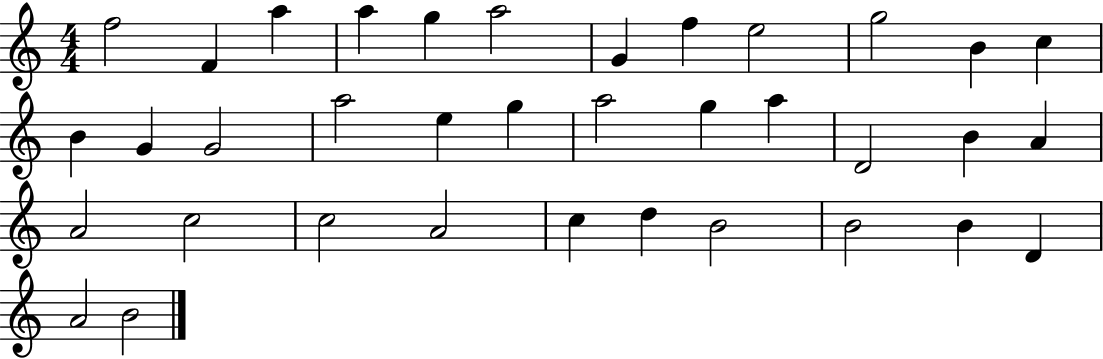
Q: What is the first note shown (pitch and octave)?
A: F5